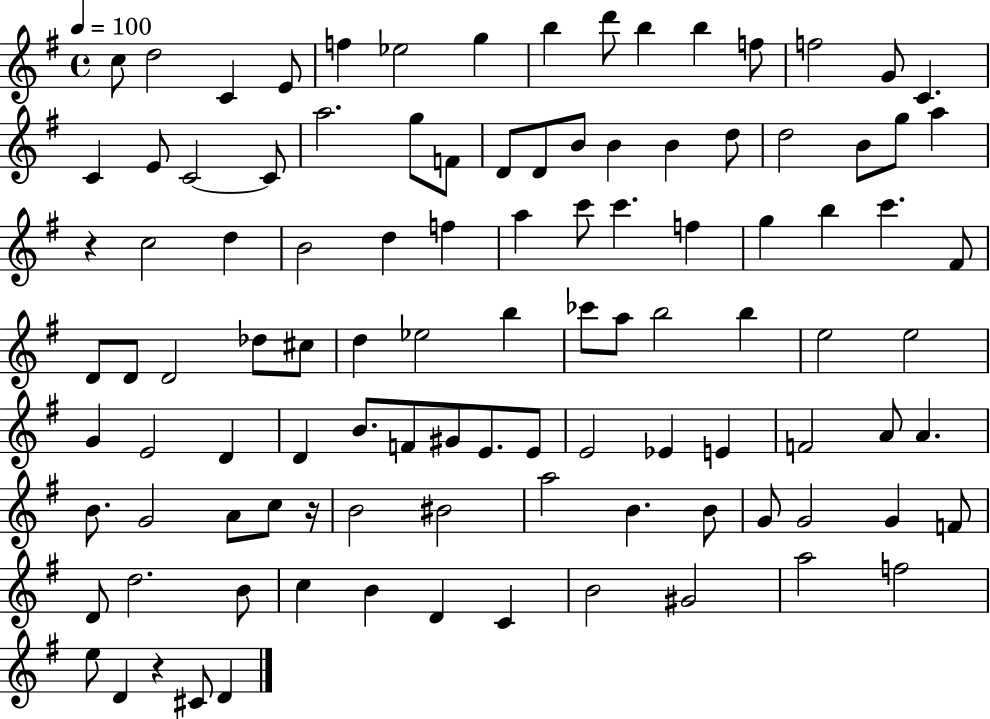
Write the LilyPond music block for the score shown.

{
  \clef treble
  \time 4/4
  \defaultTimeSignature
  \key g \major
  \tempo 4 = 100
  c''8 d''2 c'4 e'8 | f''4 ees''2 g''4 | b''4 d'''8 b''4 b''4 f''8 | f''2 g'8 c'4. | \break c'4 e'8 c'2~ c'8 | a''2. g''8 f'8 | d'8 d'8 b'8 b'4 b'4 d''8 | d''2 b'8 g''8 a''4 | \break r4 c''2 d''4 | b'2 d''4 f''4 | a''4 c'''8 c'''4. f''4 | g''4 b''4 c'''4. fis'8 | \break d'8 d'8 d'2 des''8 cis''8 | d''4 ees''2 b''4 | ces'''8 a''8 b''2 b''4 | e''2 e''2 | \break g'4 e'2 d'4 | d'4 b'8. f'8 gis'8 e'8. e'8 | e'2 ees'4 e'4 | f'2 a'8 a'4. | \break b'8. g'2 a'8 c''8 r16 | b'2 bis'2 | a''2 b'4. b'8 | g'8 g'2 g'4 f'8 | \break d'8 d''2. b'8 | c''4 b'4 d'4 c'4 | b'2 gis'2 | a''2 f''2 | \break e''8 d'4 r4 cis'8 d'4 | \bar "|."
}